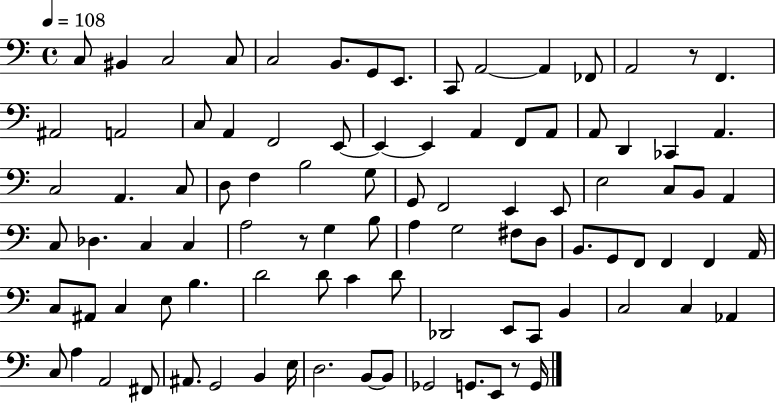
X:1
T:
M:C
L:1/8
Q:1/4=108
K:C clef=bass
C, ^B,,2 C,4 C, | C,4 B,,3/2 G,, E,,3/2 | C,, A,,4- A,,2 _F,, | A,,4 z F,,3 |
^A,,4 =A,,4 | C, A,,2 F,,4 E,,- | E,,2- E,,2 A,,2 F,, A,, | A,, D,,2 _C,,2 A,,3 |
C,4 A,,3 C, | D, F,2 B,4 G, | G,, F,,4 E,,2 E,, | E,4 C, B,, A,,2 |
C, _D,3 C,2 C,2 | A,4 z G,2 B, | A,2 G,4 ^F, D, | B,,3/2 G,, F,, F,,2 F,,2 A,,/2 |
C, ^A,, C,2 E, B,3 | D4 D C2 D | _D,,4 E,, C,, B,,2 | C,4 C,2 _A,,2 |
C, A,2 A,,4 ^F,, | ^A,,3/2 G,,4 B,,2 E,/2 | D,6 B,,- B,, | _G,,4 =G,,3/2 E,, z =G,,/2 |]